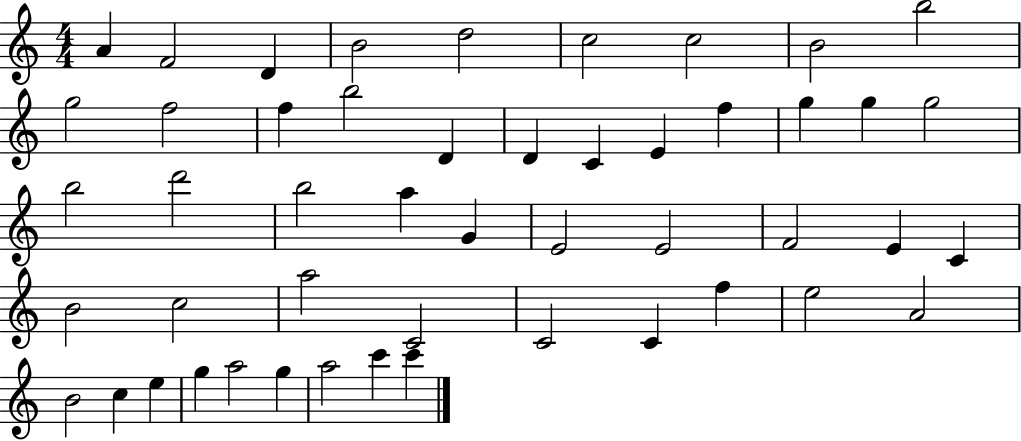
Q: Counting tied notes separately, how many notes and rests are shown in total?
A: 49